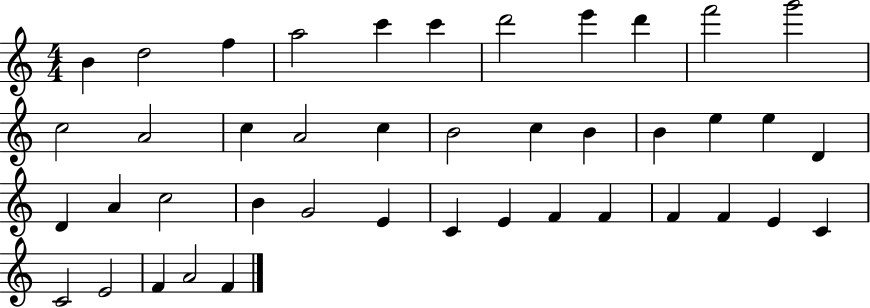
B4/q D5/h F5/q A5/h C6/q C6/q D6/h E6/q D6/q F6/h G6/h C5/h A4/h C5/q A4/h C5/q B4/h C5/q B4/q B4/q E5/q E5/q D4/q D4/q A4/q C5/h B4/q G4/h E4/q C4/q E4/q F4/q F4/q F4/q F4/q E4/q C4/q C4/h E4/h F4/q A4/h F4/q